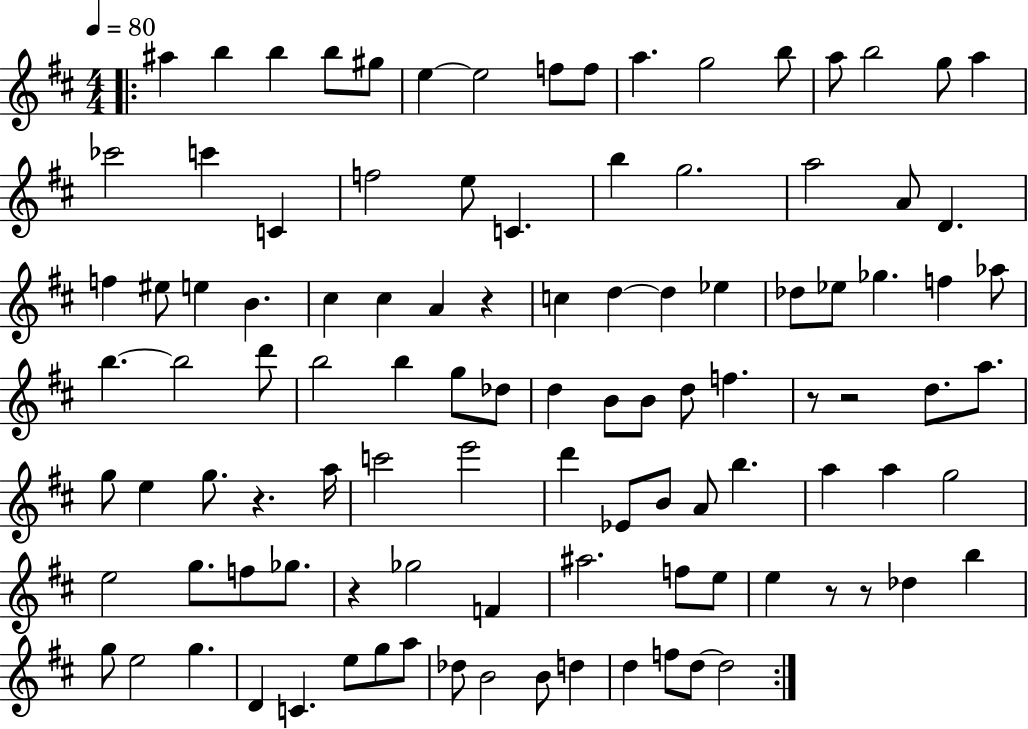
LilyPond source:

{
  \clef treble
  \numericTimeSignature
  \time 4/4
  \key d \major
  \tempo 4 = 80
  \repeat volta 2 { \bar ".|:" ais''4 b''4 b''4 b''8 gis''8 | e''4~ e''2 f''8 f''8 | a''4. g''2 b''8 | a''8 b''2 g''8 a''4 | \break ces'''2 c'''4 c'4 | f''2 e''8 c'4. | b''4 g''2. | a''2 a'8 d'4. | \break f''4 eis''8 e''4 b'4. | cis''4 cis''4 a'4 r4 | c''4 d''4~ d''4 ees''4 | des''8 ees''8 ges''4. f''4 aes''8 | \break b''4.~ b''2 d'''8 | b''2 b''4 g''8 des''8 | d''4 b'8 b'8 d''8 f''4. | r8 r2 d''8. a''8. | \break g''8 e''4 g''8. r4. a''16 | c'''2 e'''2 | d'''4 ees'8 b'8 a'8 b''4. | a''4 a''4 g''2 | \break e''2 g''8. f''8 ges''8. | r4 ges''2 f'4 | ais''2. f''8 e''8 | e''4 r8 r8 des''4 b''4 | \break g''8 e''2 g''4. | d'4 c'4. e''8 g''8 a''8 | des''8 b'2 b'8 d''4 | d''4 f''8 d''8~ d''2 | \break }
}